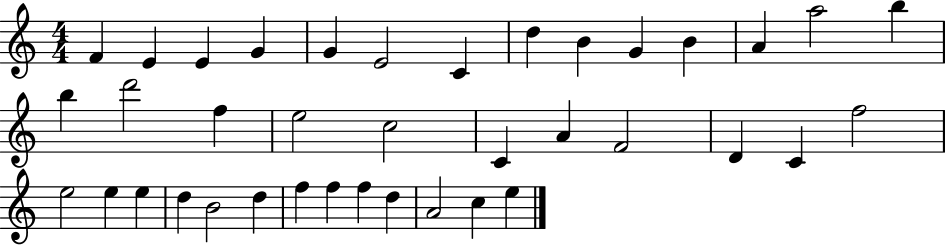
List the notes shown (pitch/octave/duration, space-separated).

F4/q E4/q E4/q G4/q G4/q E4/h C4/q D5/q B4/q G4/q B4/q A4/q A5/h B5/q B5/q D6/h F5/q E5/h C5/h C4/q A4/q F4/h D4/q C4/q F5/h E5/h E5/q E5/q D5/q B4/h D5/q F5/q F5/q F5/q D5/q A4/h C5/q E5/q